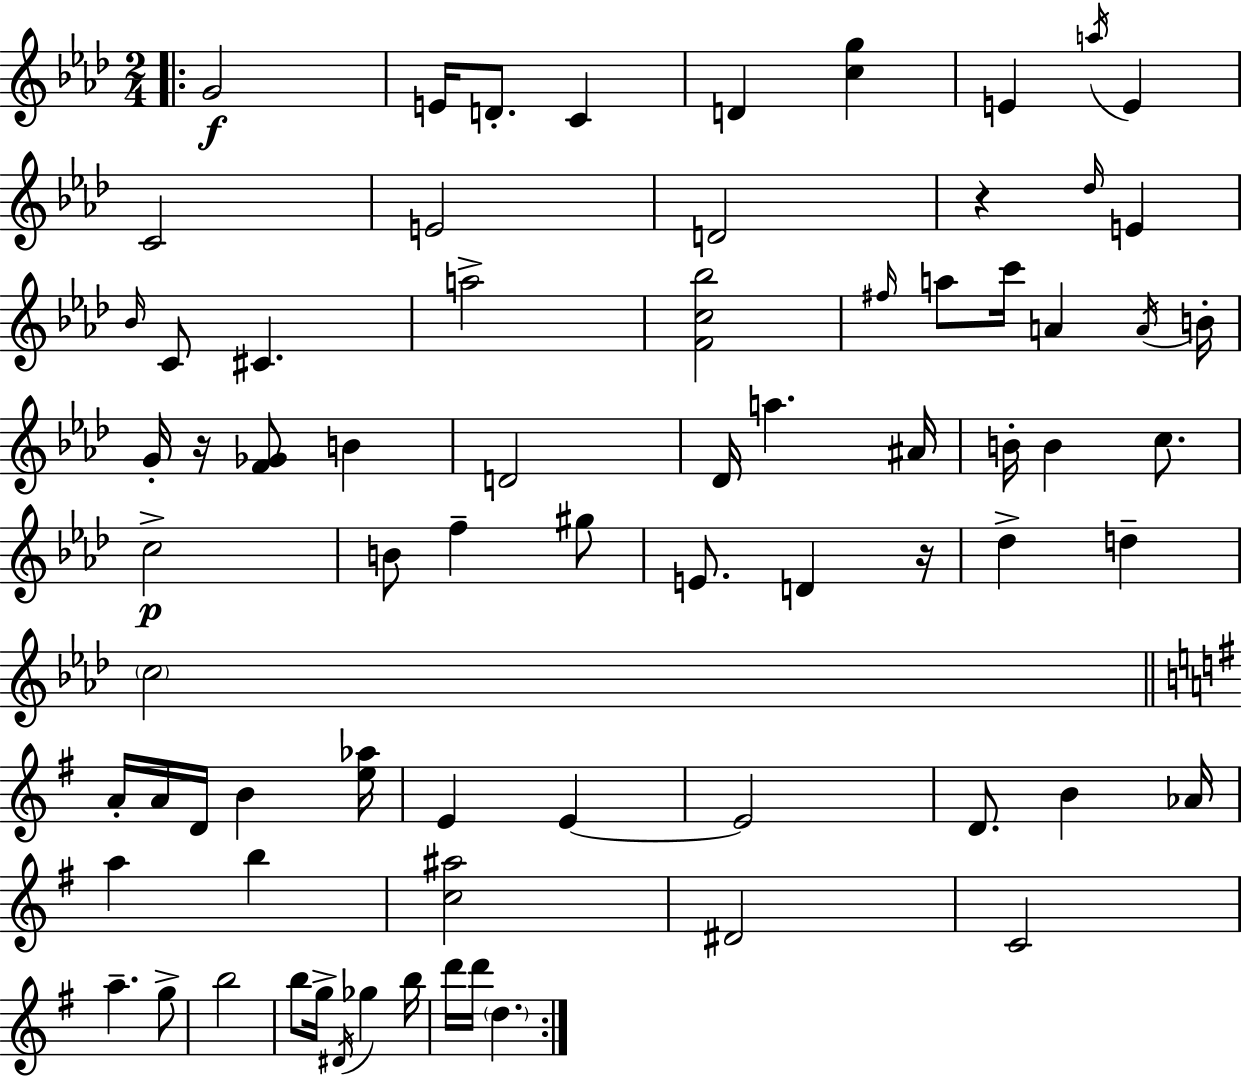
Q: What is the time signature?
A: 2/4